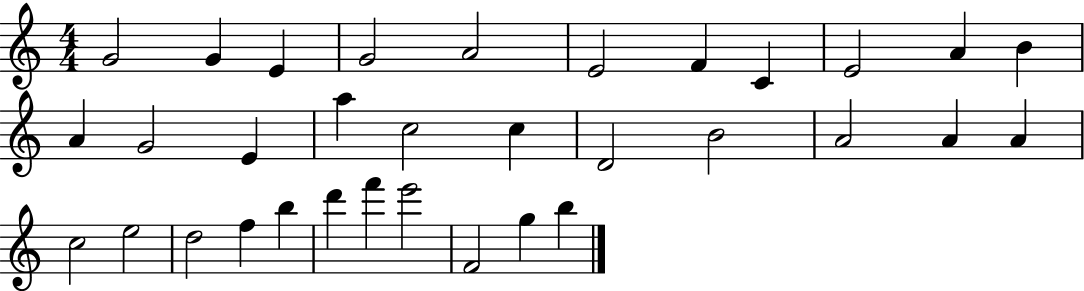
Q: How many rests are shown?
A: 0